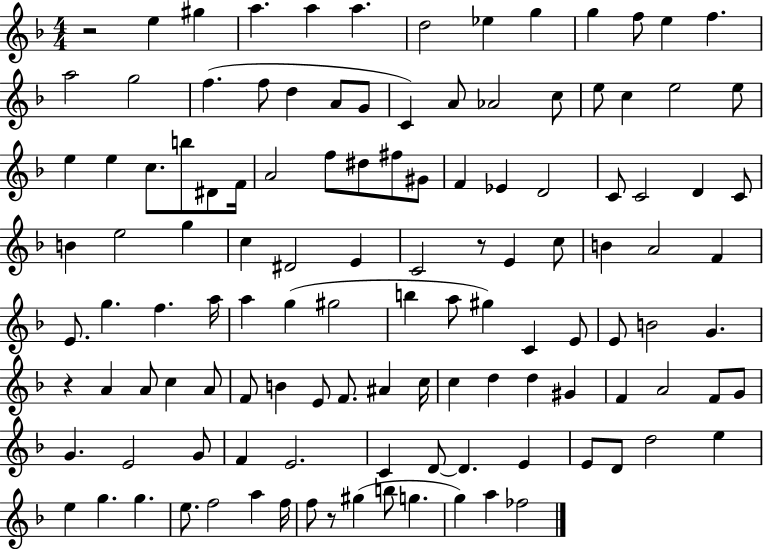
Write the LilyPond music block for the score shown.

{
  \clef treble
  \numericTimeSignature
  \time 4/4
  \key f \major
  r2 e''4 gis''4 | a''4. a''4 a''4. | d''2 ees''4 g''4 | g''4 f''8 e''4 f''4. | \break a''2 g''2 | f''4.( f''8 d''4 a'8 g'8 | c'4) a'8 aes'2 c''8 | e''8 c''4 e''2 e''8 | \break e''4 e''4 c''8. b''8 dis'8 f'16 | a'2 f''8 dis''8 fis''8 gis'8 | f'4 ees'4 d'2 | c'8 c'2 d'4 c'8 | \break b'4 e''2 g''4 | c''4 dis'2 e'4 | c'2 r8 e'4 c''8 | b'4 a'2 f'4 | \break e'8. g''4. f''4. a''16 | a''4 g''4( gis''2 | b''4 a''8 gis''4) c'4 e'8 | e'8 b'2 g'4. | \break r4 a'4 a'8 c''4 a'8 | f'8 b'4 e'8 f'8. ais'4 c''16 | c''4 d''4 d''4 gis'4 | f'4 a'2 f'8 g'8 | \break g'4. e'2 g'8 | f'4 e'2. | c'4 d'8~ d'4. e'4 | e'8 d'8 d''2 e''4 | \break e''4 g''4. g''4. | e''8. f''2 a''4 f''16 | f''8 r8 gis''4( b''8 g''4. | g''4) a''4 fes''2 | \break \bar "|."
}